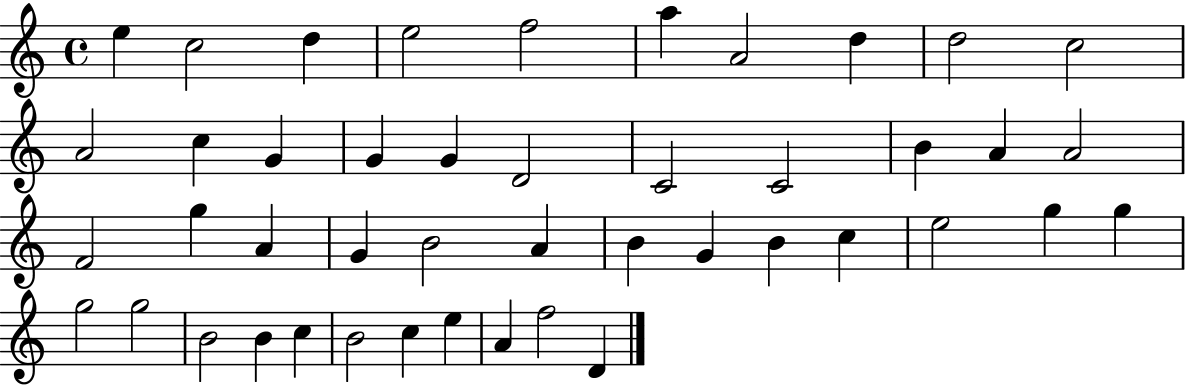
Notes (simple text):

E5/q C5/h D5/q E5/h F5/h A5/q A4/h D5/q D5/h C5/h A4/h C5/q G4/q G4/q G4/q D4/h C4/h C4/h B4/q A4/q A4/h F4/h G5/q A4/q G4/q B4/h A4/q B4/q G4/q B4/q C5/q E5/h G5/q G5/q G5/h G5/h B4/h B4/q C5/q B4/h C5/q E5/q A4/q F5/h D4/q